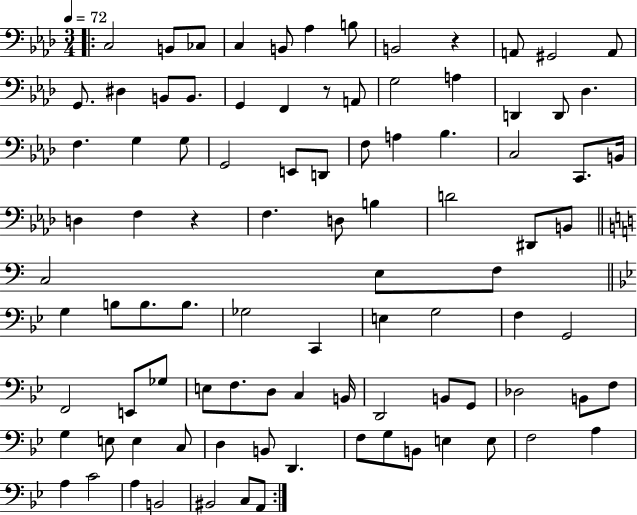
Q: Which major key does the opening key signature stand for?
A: Ab major